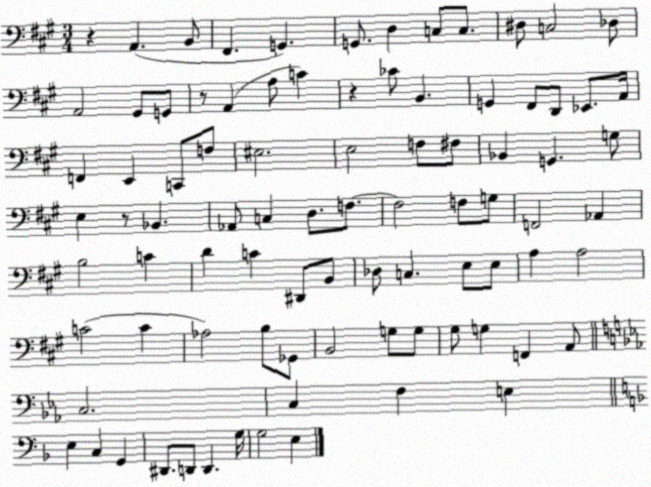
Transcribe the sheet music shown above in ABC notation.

X:1
T:
M:3/4
L:1/8
K:A clef=bass
z2 (A,,3 B,, | F,,3 =G,,3) | =G,,3/2 D,2 =C, =C,3/2 | ^D, =C,4 _D, |
A,,4 G,, =G,, | z (A,,2 A, =C2) | z2 _C B,,3 | =G,,2 F,, D,, _E,,3/2 A,,/2 |
=F,,2 E,,2 =C,, =F, | ^E,6 | E,4 =F, ^F, | _B,,2 =G,,3 =G, |
E,2 z _B,,3 | _A,, =C,2 D,3/2 =F,3/2- | =F,4 =F, =G, | =F,,4 _A,,2 |
B,4 =C2 | D2 =C2 ^D,, B,, | _D, =C,3 E, E, | A,2 A,4 |
(=C4 =C2 | _A,4) B, _G,, | B,,4 =G, =G, | G, =G,2 =F,,2 A,, ||
K:Cm clef=bass
C,6 | C,2 F,2 =E,2 ||
K:Dm clef=bass
E,2 C,2 G,,2 | ^D,,3/2 =D,, =D,,3 G,/2 | G,4 E,2 |]